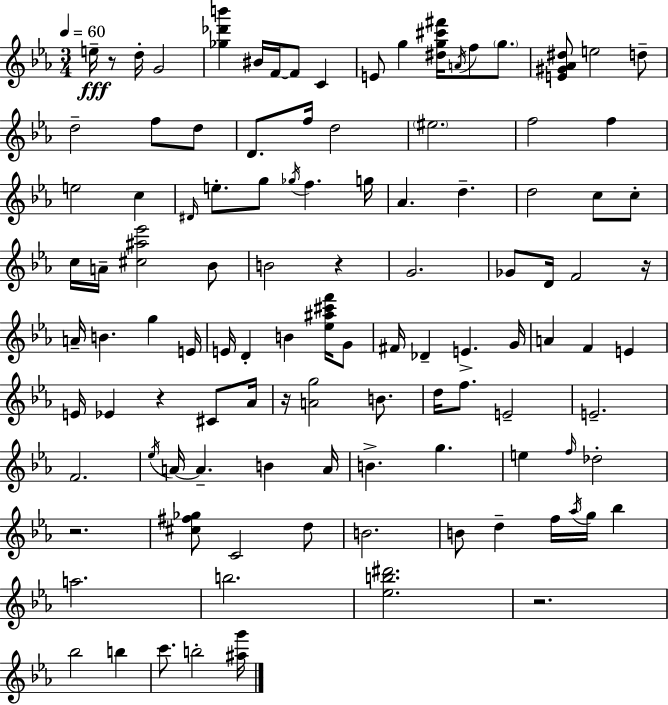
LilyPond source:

{
  \clef treble
  \numericTimeSignature
  \time 3/4
  \key ees \major
  \tempo 4 = 60
  e''16--\fff r8 d''16-. g'2 | <ges'' des''' b'''>4 bis'16 f'16~ f'8 c'4 | e'8 g''4 <dis'' g'' cis''' fis'''>16 \acciaccatura { a'16 } f''8 \parenthesize g''8. | <e' gis' aes' dis''>8 e''2 d''8-- | \break d''2-- f''8 d''8 | d'8. f''16 d''2 | \parenthesize eis''2. | f''2 f''4 | \break e''2 c''4 | \grace { dis'16 } e''8.-. g''8 \acciaccatura { ges''16 } f''4. g''16 | aes'4. d''4.-- | d''2 c''8 c''8-. | \break c''16 a'16-- <cis'' ais'' ees'''>2 bes'8 | b'2 r4 | g'2. | ges'8 d'16 f'2 r16 | \break a'16-- b'4. g''4 e'16 | e'16 d'4-. b'4 <ees'' ais'' cis''' f'''>16 g'8 | fis'16 des'4-- e'4.-> g'16 | a'4 f'4 e'4 | \break e'16 ees'4 r4 cis'8 aes'16 | r16 <a' g''>2 b'8. | d''16 f''8. e'2-- | e'2.-- | \break f'2. | \acciaccatura { ees''16 } a'16~ a'4.-- b'4 a'16 | b'4.-> g''4. | e''4 \grace { f''16 } des''2-. | \break r2. | <cis'' fis'' ges''>8 c'2 d''8 | b'2. | b'8 d''4-- f''16 \acciaccatura { aes''16 } g''16 bes''4 | \break a''2. | b''2. | <ees'' b'' dis'''>2. | r2. | \break bes''2 b''4 | c'''8. b''2-. <ais'' g'''>16 | \bar "|."
}